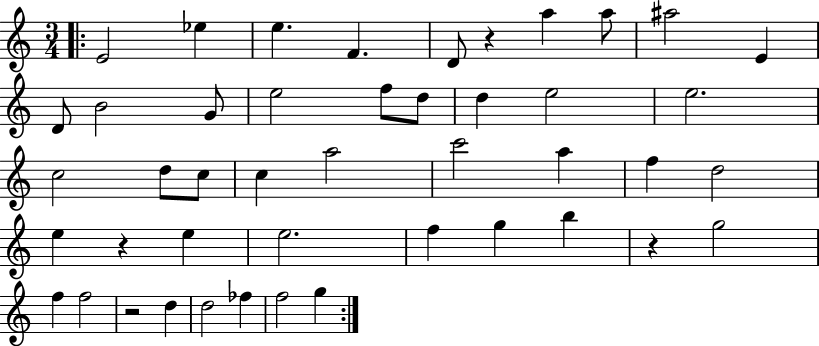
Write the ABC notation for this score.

X:1
T:
M:3/4
L:1/8
K:C
|: E4 _e2 | e3 F3 | D z2 a2 a | ^a4 E2 |
D B4 G | e4 f d | d2 e4 | e6 |
c4 d c | c2 a4 | c'4 a2 | f2 d4 |
e2 z2 e2 | e6 | f2 g2 b2 | z2 g4 |
f2 f4 | z4 d2 | d4 _f2 | f4 g2 :|